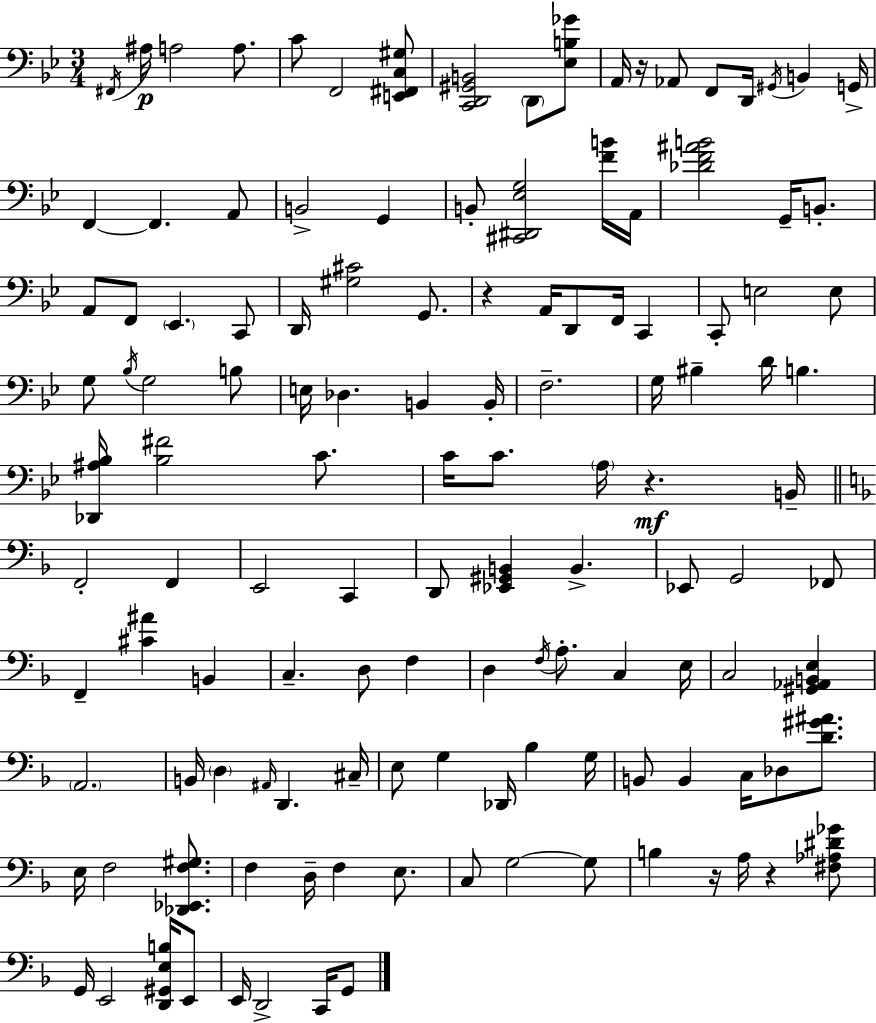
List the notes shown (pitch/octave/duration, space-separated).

{F#2/s} A#3/s A3/h A3/e. C4/e F2/h [E2,F#2,C3,G#3]/e [C2,D2,G#2,B2]/h D2/e [Eb3,B3,Gb4]/e A2/s R/s Ab2/e F2/e D2/s {G#2/s} B2/q G2/s F2/q F2/q. A2/e B2/h G2/q B2/e [C#2,D#2,Eb3,G3]/h [F4,B4]/s A2/s [Db4,F4,A#4,B4]/h G2/s B2/e. A2/e F2/e Eb2/q. C2/e D2/s [G#3,C#4]/h G2/e. R/q A2/s D2/e F2/s C2/q C2/e E3/h E3/e G3/e {Bb3/s} G3/h B3/e E3/s Db3/q. B2/q B2/s F3/h. G3/s B#3/q D4/s B3/q. [Db2,A#3,Bb3]/s [Bb3,F#4]/h C4/e. C4/s C4/e. A3/s R/q. B2/s F2/h F2/q E2/h C2/q D2/e [Eb2,G#2,B2]/q B2/q. Eb2/e G2/h Fb2/e F2/q [C#4,A#4]/q B2/q C3/q. D3/e F3/q D3/q {F3/s} A3/e. C3/q E3/s C3/h [G#2,Ab2,B2,E3]/q A2/h. B2/s D3/q {A#2/s} D2/q. C#3/s E3/e G3/q Db2/s Bb3/q G3/s B2/e B2/q C3/s Db3/e [D4,G#4,A#4]/e. E3/s F3/h [Db2,Eb2,F3,G#3]/e. F3/q D3/s F3/q E3/e. C3/e G3/h G3/e B3/q R/s A3/s R/q [F#3,Ab3,D#4,Gb4]/e G2/s E2/h [D2,G#2,E3,B3]/s E2/e E2/s D2/h C2/s G2/e